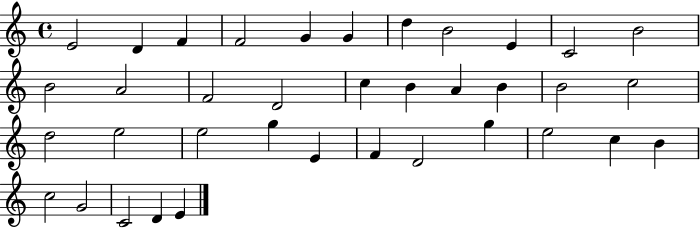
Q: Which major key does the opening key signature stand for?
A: C major